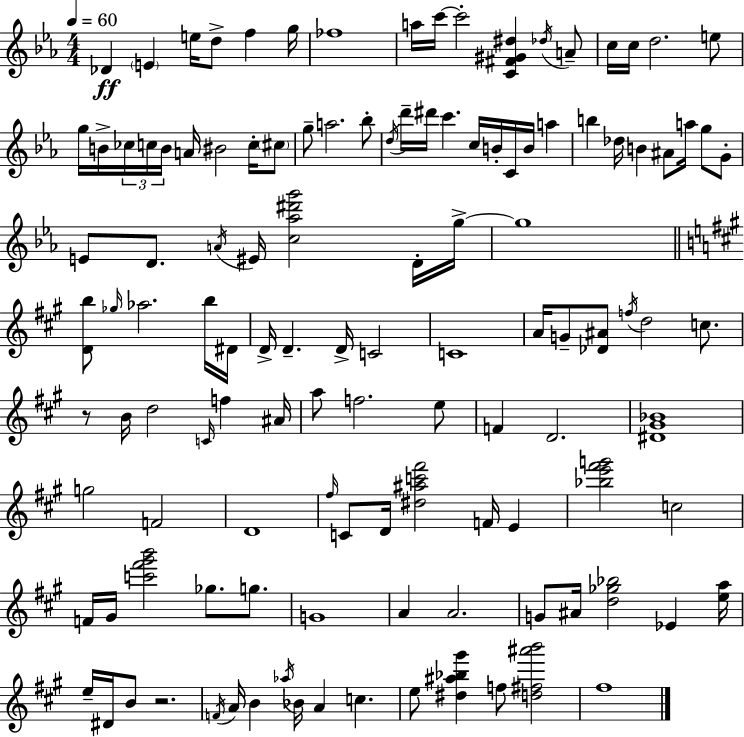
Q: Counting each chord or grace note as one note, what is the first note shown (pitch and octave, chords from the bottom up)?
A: Db4